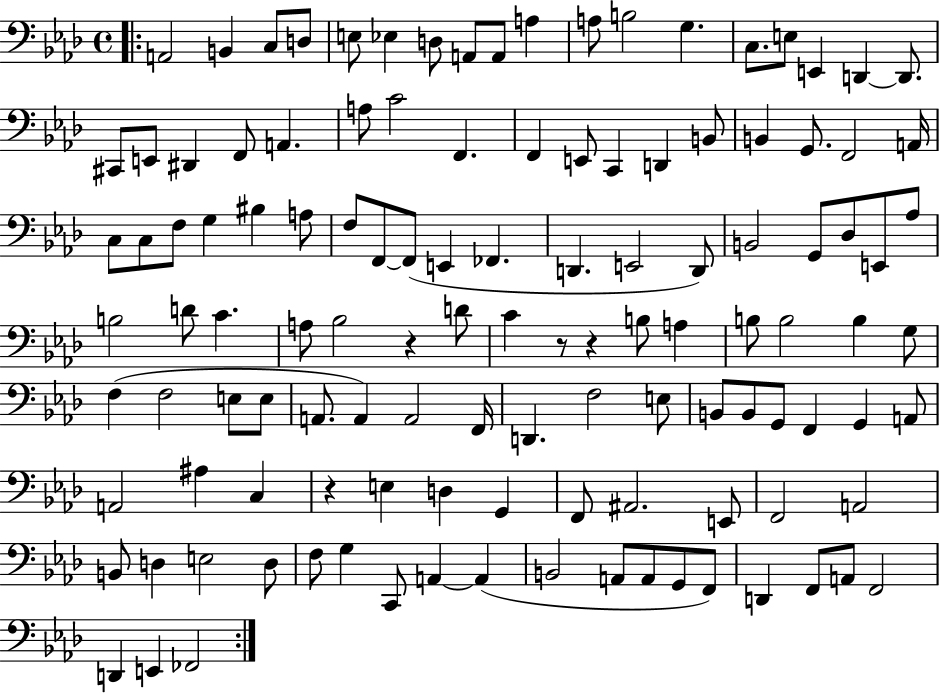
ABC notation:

X:1
T:
M:C
L:1/8
K:Ab clef=bass
|: =A,,4 =B,,2 C, =D, | =E, _E,2 =D, =A,, =A,, =A,2 | =A, =B,4 G,3 | C,3/2 =E, =E,,2 =D,,2- =D,,3/2 |
^C,, =E,, ^D,,2 F,, =A,,3 | =A, C4 F,,3 | F,,2 =E,, C,,2 =D,,2 =B,, | =B,,2 G,,3/2 F,,4 =A,,/2 |
C, C, F, G,2 ^B,2 =A, | F, F,,- (F,, =E,,2 _F,,3 | =D,,3 =E,,4 =D,,) | =B,,4 G,, D, =E,, A, |
=B,4 =D C3 | =A, B,4 z2 =D | C2 z z2 =B, =A,2 | =B, =B,4 =B,2 G, |
(F,2 F,4 =E, =E, | =A,,3/2 =A,,2) =A,,4 F,,/2 | =D,,3 F,4 =E, | =B,, =B,, G,, F,,2 G,,2 =A,, |
=A,,4 ^A,2 C,2 | z2 =E,2 =D,2 G,,2 | F,, ^A,,6 =E,, | F,,4 =A,,4 |
=B,, =D,2 =E,4 =D, | F, G,2 C,, =A,,2- (=A,,2 | =B,,4 =A,, =A,, G,, F,,) | =D,,2 F,, =A,, F,,4 |
=D,,2 =E,,2 _F,,4 :|